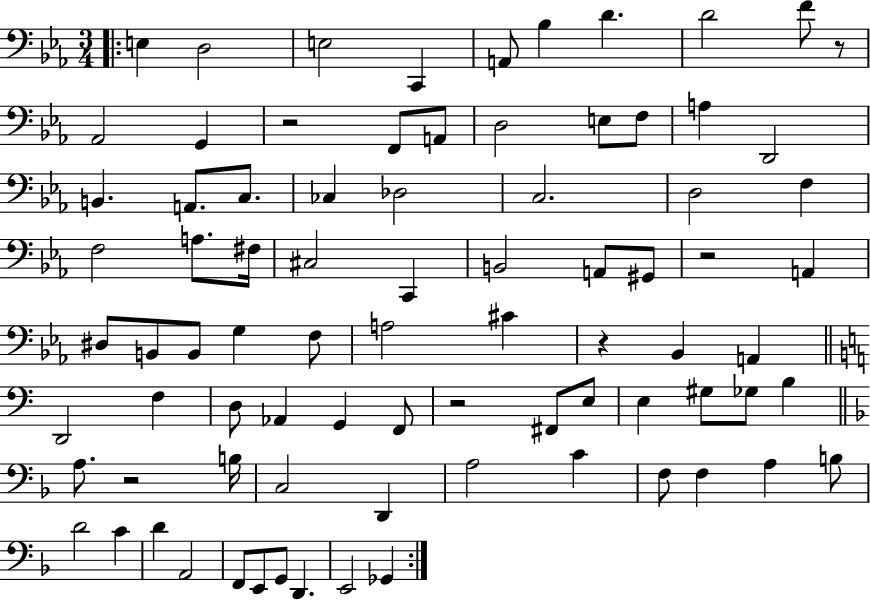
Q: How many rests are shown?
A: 6